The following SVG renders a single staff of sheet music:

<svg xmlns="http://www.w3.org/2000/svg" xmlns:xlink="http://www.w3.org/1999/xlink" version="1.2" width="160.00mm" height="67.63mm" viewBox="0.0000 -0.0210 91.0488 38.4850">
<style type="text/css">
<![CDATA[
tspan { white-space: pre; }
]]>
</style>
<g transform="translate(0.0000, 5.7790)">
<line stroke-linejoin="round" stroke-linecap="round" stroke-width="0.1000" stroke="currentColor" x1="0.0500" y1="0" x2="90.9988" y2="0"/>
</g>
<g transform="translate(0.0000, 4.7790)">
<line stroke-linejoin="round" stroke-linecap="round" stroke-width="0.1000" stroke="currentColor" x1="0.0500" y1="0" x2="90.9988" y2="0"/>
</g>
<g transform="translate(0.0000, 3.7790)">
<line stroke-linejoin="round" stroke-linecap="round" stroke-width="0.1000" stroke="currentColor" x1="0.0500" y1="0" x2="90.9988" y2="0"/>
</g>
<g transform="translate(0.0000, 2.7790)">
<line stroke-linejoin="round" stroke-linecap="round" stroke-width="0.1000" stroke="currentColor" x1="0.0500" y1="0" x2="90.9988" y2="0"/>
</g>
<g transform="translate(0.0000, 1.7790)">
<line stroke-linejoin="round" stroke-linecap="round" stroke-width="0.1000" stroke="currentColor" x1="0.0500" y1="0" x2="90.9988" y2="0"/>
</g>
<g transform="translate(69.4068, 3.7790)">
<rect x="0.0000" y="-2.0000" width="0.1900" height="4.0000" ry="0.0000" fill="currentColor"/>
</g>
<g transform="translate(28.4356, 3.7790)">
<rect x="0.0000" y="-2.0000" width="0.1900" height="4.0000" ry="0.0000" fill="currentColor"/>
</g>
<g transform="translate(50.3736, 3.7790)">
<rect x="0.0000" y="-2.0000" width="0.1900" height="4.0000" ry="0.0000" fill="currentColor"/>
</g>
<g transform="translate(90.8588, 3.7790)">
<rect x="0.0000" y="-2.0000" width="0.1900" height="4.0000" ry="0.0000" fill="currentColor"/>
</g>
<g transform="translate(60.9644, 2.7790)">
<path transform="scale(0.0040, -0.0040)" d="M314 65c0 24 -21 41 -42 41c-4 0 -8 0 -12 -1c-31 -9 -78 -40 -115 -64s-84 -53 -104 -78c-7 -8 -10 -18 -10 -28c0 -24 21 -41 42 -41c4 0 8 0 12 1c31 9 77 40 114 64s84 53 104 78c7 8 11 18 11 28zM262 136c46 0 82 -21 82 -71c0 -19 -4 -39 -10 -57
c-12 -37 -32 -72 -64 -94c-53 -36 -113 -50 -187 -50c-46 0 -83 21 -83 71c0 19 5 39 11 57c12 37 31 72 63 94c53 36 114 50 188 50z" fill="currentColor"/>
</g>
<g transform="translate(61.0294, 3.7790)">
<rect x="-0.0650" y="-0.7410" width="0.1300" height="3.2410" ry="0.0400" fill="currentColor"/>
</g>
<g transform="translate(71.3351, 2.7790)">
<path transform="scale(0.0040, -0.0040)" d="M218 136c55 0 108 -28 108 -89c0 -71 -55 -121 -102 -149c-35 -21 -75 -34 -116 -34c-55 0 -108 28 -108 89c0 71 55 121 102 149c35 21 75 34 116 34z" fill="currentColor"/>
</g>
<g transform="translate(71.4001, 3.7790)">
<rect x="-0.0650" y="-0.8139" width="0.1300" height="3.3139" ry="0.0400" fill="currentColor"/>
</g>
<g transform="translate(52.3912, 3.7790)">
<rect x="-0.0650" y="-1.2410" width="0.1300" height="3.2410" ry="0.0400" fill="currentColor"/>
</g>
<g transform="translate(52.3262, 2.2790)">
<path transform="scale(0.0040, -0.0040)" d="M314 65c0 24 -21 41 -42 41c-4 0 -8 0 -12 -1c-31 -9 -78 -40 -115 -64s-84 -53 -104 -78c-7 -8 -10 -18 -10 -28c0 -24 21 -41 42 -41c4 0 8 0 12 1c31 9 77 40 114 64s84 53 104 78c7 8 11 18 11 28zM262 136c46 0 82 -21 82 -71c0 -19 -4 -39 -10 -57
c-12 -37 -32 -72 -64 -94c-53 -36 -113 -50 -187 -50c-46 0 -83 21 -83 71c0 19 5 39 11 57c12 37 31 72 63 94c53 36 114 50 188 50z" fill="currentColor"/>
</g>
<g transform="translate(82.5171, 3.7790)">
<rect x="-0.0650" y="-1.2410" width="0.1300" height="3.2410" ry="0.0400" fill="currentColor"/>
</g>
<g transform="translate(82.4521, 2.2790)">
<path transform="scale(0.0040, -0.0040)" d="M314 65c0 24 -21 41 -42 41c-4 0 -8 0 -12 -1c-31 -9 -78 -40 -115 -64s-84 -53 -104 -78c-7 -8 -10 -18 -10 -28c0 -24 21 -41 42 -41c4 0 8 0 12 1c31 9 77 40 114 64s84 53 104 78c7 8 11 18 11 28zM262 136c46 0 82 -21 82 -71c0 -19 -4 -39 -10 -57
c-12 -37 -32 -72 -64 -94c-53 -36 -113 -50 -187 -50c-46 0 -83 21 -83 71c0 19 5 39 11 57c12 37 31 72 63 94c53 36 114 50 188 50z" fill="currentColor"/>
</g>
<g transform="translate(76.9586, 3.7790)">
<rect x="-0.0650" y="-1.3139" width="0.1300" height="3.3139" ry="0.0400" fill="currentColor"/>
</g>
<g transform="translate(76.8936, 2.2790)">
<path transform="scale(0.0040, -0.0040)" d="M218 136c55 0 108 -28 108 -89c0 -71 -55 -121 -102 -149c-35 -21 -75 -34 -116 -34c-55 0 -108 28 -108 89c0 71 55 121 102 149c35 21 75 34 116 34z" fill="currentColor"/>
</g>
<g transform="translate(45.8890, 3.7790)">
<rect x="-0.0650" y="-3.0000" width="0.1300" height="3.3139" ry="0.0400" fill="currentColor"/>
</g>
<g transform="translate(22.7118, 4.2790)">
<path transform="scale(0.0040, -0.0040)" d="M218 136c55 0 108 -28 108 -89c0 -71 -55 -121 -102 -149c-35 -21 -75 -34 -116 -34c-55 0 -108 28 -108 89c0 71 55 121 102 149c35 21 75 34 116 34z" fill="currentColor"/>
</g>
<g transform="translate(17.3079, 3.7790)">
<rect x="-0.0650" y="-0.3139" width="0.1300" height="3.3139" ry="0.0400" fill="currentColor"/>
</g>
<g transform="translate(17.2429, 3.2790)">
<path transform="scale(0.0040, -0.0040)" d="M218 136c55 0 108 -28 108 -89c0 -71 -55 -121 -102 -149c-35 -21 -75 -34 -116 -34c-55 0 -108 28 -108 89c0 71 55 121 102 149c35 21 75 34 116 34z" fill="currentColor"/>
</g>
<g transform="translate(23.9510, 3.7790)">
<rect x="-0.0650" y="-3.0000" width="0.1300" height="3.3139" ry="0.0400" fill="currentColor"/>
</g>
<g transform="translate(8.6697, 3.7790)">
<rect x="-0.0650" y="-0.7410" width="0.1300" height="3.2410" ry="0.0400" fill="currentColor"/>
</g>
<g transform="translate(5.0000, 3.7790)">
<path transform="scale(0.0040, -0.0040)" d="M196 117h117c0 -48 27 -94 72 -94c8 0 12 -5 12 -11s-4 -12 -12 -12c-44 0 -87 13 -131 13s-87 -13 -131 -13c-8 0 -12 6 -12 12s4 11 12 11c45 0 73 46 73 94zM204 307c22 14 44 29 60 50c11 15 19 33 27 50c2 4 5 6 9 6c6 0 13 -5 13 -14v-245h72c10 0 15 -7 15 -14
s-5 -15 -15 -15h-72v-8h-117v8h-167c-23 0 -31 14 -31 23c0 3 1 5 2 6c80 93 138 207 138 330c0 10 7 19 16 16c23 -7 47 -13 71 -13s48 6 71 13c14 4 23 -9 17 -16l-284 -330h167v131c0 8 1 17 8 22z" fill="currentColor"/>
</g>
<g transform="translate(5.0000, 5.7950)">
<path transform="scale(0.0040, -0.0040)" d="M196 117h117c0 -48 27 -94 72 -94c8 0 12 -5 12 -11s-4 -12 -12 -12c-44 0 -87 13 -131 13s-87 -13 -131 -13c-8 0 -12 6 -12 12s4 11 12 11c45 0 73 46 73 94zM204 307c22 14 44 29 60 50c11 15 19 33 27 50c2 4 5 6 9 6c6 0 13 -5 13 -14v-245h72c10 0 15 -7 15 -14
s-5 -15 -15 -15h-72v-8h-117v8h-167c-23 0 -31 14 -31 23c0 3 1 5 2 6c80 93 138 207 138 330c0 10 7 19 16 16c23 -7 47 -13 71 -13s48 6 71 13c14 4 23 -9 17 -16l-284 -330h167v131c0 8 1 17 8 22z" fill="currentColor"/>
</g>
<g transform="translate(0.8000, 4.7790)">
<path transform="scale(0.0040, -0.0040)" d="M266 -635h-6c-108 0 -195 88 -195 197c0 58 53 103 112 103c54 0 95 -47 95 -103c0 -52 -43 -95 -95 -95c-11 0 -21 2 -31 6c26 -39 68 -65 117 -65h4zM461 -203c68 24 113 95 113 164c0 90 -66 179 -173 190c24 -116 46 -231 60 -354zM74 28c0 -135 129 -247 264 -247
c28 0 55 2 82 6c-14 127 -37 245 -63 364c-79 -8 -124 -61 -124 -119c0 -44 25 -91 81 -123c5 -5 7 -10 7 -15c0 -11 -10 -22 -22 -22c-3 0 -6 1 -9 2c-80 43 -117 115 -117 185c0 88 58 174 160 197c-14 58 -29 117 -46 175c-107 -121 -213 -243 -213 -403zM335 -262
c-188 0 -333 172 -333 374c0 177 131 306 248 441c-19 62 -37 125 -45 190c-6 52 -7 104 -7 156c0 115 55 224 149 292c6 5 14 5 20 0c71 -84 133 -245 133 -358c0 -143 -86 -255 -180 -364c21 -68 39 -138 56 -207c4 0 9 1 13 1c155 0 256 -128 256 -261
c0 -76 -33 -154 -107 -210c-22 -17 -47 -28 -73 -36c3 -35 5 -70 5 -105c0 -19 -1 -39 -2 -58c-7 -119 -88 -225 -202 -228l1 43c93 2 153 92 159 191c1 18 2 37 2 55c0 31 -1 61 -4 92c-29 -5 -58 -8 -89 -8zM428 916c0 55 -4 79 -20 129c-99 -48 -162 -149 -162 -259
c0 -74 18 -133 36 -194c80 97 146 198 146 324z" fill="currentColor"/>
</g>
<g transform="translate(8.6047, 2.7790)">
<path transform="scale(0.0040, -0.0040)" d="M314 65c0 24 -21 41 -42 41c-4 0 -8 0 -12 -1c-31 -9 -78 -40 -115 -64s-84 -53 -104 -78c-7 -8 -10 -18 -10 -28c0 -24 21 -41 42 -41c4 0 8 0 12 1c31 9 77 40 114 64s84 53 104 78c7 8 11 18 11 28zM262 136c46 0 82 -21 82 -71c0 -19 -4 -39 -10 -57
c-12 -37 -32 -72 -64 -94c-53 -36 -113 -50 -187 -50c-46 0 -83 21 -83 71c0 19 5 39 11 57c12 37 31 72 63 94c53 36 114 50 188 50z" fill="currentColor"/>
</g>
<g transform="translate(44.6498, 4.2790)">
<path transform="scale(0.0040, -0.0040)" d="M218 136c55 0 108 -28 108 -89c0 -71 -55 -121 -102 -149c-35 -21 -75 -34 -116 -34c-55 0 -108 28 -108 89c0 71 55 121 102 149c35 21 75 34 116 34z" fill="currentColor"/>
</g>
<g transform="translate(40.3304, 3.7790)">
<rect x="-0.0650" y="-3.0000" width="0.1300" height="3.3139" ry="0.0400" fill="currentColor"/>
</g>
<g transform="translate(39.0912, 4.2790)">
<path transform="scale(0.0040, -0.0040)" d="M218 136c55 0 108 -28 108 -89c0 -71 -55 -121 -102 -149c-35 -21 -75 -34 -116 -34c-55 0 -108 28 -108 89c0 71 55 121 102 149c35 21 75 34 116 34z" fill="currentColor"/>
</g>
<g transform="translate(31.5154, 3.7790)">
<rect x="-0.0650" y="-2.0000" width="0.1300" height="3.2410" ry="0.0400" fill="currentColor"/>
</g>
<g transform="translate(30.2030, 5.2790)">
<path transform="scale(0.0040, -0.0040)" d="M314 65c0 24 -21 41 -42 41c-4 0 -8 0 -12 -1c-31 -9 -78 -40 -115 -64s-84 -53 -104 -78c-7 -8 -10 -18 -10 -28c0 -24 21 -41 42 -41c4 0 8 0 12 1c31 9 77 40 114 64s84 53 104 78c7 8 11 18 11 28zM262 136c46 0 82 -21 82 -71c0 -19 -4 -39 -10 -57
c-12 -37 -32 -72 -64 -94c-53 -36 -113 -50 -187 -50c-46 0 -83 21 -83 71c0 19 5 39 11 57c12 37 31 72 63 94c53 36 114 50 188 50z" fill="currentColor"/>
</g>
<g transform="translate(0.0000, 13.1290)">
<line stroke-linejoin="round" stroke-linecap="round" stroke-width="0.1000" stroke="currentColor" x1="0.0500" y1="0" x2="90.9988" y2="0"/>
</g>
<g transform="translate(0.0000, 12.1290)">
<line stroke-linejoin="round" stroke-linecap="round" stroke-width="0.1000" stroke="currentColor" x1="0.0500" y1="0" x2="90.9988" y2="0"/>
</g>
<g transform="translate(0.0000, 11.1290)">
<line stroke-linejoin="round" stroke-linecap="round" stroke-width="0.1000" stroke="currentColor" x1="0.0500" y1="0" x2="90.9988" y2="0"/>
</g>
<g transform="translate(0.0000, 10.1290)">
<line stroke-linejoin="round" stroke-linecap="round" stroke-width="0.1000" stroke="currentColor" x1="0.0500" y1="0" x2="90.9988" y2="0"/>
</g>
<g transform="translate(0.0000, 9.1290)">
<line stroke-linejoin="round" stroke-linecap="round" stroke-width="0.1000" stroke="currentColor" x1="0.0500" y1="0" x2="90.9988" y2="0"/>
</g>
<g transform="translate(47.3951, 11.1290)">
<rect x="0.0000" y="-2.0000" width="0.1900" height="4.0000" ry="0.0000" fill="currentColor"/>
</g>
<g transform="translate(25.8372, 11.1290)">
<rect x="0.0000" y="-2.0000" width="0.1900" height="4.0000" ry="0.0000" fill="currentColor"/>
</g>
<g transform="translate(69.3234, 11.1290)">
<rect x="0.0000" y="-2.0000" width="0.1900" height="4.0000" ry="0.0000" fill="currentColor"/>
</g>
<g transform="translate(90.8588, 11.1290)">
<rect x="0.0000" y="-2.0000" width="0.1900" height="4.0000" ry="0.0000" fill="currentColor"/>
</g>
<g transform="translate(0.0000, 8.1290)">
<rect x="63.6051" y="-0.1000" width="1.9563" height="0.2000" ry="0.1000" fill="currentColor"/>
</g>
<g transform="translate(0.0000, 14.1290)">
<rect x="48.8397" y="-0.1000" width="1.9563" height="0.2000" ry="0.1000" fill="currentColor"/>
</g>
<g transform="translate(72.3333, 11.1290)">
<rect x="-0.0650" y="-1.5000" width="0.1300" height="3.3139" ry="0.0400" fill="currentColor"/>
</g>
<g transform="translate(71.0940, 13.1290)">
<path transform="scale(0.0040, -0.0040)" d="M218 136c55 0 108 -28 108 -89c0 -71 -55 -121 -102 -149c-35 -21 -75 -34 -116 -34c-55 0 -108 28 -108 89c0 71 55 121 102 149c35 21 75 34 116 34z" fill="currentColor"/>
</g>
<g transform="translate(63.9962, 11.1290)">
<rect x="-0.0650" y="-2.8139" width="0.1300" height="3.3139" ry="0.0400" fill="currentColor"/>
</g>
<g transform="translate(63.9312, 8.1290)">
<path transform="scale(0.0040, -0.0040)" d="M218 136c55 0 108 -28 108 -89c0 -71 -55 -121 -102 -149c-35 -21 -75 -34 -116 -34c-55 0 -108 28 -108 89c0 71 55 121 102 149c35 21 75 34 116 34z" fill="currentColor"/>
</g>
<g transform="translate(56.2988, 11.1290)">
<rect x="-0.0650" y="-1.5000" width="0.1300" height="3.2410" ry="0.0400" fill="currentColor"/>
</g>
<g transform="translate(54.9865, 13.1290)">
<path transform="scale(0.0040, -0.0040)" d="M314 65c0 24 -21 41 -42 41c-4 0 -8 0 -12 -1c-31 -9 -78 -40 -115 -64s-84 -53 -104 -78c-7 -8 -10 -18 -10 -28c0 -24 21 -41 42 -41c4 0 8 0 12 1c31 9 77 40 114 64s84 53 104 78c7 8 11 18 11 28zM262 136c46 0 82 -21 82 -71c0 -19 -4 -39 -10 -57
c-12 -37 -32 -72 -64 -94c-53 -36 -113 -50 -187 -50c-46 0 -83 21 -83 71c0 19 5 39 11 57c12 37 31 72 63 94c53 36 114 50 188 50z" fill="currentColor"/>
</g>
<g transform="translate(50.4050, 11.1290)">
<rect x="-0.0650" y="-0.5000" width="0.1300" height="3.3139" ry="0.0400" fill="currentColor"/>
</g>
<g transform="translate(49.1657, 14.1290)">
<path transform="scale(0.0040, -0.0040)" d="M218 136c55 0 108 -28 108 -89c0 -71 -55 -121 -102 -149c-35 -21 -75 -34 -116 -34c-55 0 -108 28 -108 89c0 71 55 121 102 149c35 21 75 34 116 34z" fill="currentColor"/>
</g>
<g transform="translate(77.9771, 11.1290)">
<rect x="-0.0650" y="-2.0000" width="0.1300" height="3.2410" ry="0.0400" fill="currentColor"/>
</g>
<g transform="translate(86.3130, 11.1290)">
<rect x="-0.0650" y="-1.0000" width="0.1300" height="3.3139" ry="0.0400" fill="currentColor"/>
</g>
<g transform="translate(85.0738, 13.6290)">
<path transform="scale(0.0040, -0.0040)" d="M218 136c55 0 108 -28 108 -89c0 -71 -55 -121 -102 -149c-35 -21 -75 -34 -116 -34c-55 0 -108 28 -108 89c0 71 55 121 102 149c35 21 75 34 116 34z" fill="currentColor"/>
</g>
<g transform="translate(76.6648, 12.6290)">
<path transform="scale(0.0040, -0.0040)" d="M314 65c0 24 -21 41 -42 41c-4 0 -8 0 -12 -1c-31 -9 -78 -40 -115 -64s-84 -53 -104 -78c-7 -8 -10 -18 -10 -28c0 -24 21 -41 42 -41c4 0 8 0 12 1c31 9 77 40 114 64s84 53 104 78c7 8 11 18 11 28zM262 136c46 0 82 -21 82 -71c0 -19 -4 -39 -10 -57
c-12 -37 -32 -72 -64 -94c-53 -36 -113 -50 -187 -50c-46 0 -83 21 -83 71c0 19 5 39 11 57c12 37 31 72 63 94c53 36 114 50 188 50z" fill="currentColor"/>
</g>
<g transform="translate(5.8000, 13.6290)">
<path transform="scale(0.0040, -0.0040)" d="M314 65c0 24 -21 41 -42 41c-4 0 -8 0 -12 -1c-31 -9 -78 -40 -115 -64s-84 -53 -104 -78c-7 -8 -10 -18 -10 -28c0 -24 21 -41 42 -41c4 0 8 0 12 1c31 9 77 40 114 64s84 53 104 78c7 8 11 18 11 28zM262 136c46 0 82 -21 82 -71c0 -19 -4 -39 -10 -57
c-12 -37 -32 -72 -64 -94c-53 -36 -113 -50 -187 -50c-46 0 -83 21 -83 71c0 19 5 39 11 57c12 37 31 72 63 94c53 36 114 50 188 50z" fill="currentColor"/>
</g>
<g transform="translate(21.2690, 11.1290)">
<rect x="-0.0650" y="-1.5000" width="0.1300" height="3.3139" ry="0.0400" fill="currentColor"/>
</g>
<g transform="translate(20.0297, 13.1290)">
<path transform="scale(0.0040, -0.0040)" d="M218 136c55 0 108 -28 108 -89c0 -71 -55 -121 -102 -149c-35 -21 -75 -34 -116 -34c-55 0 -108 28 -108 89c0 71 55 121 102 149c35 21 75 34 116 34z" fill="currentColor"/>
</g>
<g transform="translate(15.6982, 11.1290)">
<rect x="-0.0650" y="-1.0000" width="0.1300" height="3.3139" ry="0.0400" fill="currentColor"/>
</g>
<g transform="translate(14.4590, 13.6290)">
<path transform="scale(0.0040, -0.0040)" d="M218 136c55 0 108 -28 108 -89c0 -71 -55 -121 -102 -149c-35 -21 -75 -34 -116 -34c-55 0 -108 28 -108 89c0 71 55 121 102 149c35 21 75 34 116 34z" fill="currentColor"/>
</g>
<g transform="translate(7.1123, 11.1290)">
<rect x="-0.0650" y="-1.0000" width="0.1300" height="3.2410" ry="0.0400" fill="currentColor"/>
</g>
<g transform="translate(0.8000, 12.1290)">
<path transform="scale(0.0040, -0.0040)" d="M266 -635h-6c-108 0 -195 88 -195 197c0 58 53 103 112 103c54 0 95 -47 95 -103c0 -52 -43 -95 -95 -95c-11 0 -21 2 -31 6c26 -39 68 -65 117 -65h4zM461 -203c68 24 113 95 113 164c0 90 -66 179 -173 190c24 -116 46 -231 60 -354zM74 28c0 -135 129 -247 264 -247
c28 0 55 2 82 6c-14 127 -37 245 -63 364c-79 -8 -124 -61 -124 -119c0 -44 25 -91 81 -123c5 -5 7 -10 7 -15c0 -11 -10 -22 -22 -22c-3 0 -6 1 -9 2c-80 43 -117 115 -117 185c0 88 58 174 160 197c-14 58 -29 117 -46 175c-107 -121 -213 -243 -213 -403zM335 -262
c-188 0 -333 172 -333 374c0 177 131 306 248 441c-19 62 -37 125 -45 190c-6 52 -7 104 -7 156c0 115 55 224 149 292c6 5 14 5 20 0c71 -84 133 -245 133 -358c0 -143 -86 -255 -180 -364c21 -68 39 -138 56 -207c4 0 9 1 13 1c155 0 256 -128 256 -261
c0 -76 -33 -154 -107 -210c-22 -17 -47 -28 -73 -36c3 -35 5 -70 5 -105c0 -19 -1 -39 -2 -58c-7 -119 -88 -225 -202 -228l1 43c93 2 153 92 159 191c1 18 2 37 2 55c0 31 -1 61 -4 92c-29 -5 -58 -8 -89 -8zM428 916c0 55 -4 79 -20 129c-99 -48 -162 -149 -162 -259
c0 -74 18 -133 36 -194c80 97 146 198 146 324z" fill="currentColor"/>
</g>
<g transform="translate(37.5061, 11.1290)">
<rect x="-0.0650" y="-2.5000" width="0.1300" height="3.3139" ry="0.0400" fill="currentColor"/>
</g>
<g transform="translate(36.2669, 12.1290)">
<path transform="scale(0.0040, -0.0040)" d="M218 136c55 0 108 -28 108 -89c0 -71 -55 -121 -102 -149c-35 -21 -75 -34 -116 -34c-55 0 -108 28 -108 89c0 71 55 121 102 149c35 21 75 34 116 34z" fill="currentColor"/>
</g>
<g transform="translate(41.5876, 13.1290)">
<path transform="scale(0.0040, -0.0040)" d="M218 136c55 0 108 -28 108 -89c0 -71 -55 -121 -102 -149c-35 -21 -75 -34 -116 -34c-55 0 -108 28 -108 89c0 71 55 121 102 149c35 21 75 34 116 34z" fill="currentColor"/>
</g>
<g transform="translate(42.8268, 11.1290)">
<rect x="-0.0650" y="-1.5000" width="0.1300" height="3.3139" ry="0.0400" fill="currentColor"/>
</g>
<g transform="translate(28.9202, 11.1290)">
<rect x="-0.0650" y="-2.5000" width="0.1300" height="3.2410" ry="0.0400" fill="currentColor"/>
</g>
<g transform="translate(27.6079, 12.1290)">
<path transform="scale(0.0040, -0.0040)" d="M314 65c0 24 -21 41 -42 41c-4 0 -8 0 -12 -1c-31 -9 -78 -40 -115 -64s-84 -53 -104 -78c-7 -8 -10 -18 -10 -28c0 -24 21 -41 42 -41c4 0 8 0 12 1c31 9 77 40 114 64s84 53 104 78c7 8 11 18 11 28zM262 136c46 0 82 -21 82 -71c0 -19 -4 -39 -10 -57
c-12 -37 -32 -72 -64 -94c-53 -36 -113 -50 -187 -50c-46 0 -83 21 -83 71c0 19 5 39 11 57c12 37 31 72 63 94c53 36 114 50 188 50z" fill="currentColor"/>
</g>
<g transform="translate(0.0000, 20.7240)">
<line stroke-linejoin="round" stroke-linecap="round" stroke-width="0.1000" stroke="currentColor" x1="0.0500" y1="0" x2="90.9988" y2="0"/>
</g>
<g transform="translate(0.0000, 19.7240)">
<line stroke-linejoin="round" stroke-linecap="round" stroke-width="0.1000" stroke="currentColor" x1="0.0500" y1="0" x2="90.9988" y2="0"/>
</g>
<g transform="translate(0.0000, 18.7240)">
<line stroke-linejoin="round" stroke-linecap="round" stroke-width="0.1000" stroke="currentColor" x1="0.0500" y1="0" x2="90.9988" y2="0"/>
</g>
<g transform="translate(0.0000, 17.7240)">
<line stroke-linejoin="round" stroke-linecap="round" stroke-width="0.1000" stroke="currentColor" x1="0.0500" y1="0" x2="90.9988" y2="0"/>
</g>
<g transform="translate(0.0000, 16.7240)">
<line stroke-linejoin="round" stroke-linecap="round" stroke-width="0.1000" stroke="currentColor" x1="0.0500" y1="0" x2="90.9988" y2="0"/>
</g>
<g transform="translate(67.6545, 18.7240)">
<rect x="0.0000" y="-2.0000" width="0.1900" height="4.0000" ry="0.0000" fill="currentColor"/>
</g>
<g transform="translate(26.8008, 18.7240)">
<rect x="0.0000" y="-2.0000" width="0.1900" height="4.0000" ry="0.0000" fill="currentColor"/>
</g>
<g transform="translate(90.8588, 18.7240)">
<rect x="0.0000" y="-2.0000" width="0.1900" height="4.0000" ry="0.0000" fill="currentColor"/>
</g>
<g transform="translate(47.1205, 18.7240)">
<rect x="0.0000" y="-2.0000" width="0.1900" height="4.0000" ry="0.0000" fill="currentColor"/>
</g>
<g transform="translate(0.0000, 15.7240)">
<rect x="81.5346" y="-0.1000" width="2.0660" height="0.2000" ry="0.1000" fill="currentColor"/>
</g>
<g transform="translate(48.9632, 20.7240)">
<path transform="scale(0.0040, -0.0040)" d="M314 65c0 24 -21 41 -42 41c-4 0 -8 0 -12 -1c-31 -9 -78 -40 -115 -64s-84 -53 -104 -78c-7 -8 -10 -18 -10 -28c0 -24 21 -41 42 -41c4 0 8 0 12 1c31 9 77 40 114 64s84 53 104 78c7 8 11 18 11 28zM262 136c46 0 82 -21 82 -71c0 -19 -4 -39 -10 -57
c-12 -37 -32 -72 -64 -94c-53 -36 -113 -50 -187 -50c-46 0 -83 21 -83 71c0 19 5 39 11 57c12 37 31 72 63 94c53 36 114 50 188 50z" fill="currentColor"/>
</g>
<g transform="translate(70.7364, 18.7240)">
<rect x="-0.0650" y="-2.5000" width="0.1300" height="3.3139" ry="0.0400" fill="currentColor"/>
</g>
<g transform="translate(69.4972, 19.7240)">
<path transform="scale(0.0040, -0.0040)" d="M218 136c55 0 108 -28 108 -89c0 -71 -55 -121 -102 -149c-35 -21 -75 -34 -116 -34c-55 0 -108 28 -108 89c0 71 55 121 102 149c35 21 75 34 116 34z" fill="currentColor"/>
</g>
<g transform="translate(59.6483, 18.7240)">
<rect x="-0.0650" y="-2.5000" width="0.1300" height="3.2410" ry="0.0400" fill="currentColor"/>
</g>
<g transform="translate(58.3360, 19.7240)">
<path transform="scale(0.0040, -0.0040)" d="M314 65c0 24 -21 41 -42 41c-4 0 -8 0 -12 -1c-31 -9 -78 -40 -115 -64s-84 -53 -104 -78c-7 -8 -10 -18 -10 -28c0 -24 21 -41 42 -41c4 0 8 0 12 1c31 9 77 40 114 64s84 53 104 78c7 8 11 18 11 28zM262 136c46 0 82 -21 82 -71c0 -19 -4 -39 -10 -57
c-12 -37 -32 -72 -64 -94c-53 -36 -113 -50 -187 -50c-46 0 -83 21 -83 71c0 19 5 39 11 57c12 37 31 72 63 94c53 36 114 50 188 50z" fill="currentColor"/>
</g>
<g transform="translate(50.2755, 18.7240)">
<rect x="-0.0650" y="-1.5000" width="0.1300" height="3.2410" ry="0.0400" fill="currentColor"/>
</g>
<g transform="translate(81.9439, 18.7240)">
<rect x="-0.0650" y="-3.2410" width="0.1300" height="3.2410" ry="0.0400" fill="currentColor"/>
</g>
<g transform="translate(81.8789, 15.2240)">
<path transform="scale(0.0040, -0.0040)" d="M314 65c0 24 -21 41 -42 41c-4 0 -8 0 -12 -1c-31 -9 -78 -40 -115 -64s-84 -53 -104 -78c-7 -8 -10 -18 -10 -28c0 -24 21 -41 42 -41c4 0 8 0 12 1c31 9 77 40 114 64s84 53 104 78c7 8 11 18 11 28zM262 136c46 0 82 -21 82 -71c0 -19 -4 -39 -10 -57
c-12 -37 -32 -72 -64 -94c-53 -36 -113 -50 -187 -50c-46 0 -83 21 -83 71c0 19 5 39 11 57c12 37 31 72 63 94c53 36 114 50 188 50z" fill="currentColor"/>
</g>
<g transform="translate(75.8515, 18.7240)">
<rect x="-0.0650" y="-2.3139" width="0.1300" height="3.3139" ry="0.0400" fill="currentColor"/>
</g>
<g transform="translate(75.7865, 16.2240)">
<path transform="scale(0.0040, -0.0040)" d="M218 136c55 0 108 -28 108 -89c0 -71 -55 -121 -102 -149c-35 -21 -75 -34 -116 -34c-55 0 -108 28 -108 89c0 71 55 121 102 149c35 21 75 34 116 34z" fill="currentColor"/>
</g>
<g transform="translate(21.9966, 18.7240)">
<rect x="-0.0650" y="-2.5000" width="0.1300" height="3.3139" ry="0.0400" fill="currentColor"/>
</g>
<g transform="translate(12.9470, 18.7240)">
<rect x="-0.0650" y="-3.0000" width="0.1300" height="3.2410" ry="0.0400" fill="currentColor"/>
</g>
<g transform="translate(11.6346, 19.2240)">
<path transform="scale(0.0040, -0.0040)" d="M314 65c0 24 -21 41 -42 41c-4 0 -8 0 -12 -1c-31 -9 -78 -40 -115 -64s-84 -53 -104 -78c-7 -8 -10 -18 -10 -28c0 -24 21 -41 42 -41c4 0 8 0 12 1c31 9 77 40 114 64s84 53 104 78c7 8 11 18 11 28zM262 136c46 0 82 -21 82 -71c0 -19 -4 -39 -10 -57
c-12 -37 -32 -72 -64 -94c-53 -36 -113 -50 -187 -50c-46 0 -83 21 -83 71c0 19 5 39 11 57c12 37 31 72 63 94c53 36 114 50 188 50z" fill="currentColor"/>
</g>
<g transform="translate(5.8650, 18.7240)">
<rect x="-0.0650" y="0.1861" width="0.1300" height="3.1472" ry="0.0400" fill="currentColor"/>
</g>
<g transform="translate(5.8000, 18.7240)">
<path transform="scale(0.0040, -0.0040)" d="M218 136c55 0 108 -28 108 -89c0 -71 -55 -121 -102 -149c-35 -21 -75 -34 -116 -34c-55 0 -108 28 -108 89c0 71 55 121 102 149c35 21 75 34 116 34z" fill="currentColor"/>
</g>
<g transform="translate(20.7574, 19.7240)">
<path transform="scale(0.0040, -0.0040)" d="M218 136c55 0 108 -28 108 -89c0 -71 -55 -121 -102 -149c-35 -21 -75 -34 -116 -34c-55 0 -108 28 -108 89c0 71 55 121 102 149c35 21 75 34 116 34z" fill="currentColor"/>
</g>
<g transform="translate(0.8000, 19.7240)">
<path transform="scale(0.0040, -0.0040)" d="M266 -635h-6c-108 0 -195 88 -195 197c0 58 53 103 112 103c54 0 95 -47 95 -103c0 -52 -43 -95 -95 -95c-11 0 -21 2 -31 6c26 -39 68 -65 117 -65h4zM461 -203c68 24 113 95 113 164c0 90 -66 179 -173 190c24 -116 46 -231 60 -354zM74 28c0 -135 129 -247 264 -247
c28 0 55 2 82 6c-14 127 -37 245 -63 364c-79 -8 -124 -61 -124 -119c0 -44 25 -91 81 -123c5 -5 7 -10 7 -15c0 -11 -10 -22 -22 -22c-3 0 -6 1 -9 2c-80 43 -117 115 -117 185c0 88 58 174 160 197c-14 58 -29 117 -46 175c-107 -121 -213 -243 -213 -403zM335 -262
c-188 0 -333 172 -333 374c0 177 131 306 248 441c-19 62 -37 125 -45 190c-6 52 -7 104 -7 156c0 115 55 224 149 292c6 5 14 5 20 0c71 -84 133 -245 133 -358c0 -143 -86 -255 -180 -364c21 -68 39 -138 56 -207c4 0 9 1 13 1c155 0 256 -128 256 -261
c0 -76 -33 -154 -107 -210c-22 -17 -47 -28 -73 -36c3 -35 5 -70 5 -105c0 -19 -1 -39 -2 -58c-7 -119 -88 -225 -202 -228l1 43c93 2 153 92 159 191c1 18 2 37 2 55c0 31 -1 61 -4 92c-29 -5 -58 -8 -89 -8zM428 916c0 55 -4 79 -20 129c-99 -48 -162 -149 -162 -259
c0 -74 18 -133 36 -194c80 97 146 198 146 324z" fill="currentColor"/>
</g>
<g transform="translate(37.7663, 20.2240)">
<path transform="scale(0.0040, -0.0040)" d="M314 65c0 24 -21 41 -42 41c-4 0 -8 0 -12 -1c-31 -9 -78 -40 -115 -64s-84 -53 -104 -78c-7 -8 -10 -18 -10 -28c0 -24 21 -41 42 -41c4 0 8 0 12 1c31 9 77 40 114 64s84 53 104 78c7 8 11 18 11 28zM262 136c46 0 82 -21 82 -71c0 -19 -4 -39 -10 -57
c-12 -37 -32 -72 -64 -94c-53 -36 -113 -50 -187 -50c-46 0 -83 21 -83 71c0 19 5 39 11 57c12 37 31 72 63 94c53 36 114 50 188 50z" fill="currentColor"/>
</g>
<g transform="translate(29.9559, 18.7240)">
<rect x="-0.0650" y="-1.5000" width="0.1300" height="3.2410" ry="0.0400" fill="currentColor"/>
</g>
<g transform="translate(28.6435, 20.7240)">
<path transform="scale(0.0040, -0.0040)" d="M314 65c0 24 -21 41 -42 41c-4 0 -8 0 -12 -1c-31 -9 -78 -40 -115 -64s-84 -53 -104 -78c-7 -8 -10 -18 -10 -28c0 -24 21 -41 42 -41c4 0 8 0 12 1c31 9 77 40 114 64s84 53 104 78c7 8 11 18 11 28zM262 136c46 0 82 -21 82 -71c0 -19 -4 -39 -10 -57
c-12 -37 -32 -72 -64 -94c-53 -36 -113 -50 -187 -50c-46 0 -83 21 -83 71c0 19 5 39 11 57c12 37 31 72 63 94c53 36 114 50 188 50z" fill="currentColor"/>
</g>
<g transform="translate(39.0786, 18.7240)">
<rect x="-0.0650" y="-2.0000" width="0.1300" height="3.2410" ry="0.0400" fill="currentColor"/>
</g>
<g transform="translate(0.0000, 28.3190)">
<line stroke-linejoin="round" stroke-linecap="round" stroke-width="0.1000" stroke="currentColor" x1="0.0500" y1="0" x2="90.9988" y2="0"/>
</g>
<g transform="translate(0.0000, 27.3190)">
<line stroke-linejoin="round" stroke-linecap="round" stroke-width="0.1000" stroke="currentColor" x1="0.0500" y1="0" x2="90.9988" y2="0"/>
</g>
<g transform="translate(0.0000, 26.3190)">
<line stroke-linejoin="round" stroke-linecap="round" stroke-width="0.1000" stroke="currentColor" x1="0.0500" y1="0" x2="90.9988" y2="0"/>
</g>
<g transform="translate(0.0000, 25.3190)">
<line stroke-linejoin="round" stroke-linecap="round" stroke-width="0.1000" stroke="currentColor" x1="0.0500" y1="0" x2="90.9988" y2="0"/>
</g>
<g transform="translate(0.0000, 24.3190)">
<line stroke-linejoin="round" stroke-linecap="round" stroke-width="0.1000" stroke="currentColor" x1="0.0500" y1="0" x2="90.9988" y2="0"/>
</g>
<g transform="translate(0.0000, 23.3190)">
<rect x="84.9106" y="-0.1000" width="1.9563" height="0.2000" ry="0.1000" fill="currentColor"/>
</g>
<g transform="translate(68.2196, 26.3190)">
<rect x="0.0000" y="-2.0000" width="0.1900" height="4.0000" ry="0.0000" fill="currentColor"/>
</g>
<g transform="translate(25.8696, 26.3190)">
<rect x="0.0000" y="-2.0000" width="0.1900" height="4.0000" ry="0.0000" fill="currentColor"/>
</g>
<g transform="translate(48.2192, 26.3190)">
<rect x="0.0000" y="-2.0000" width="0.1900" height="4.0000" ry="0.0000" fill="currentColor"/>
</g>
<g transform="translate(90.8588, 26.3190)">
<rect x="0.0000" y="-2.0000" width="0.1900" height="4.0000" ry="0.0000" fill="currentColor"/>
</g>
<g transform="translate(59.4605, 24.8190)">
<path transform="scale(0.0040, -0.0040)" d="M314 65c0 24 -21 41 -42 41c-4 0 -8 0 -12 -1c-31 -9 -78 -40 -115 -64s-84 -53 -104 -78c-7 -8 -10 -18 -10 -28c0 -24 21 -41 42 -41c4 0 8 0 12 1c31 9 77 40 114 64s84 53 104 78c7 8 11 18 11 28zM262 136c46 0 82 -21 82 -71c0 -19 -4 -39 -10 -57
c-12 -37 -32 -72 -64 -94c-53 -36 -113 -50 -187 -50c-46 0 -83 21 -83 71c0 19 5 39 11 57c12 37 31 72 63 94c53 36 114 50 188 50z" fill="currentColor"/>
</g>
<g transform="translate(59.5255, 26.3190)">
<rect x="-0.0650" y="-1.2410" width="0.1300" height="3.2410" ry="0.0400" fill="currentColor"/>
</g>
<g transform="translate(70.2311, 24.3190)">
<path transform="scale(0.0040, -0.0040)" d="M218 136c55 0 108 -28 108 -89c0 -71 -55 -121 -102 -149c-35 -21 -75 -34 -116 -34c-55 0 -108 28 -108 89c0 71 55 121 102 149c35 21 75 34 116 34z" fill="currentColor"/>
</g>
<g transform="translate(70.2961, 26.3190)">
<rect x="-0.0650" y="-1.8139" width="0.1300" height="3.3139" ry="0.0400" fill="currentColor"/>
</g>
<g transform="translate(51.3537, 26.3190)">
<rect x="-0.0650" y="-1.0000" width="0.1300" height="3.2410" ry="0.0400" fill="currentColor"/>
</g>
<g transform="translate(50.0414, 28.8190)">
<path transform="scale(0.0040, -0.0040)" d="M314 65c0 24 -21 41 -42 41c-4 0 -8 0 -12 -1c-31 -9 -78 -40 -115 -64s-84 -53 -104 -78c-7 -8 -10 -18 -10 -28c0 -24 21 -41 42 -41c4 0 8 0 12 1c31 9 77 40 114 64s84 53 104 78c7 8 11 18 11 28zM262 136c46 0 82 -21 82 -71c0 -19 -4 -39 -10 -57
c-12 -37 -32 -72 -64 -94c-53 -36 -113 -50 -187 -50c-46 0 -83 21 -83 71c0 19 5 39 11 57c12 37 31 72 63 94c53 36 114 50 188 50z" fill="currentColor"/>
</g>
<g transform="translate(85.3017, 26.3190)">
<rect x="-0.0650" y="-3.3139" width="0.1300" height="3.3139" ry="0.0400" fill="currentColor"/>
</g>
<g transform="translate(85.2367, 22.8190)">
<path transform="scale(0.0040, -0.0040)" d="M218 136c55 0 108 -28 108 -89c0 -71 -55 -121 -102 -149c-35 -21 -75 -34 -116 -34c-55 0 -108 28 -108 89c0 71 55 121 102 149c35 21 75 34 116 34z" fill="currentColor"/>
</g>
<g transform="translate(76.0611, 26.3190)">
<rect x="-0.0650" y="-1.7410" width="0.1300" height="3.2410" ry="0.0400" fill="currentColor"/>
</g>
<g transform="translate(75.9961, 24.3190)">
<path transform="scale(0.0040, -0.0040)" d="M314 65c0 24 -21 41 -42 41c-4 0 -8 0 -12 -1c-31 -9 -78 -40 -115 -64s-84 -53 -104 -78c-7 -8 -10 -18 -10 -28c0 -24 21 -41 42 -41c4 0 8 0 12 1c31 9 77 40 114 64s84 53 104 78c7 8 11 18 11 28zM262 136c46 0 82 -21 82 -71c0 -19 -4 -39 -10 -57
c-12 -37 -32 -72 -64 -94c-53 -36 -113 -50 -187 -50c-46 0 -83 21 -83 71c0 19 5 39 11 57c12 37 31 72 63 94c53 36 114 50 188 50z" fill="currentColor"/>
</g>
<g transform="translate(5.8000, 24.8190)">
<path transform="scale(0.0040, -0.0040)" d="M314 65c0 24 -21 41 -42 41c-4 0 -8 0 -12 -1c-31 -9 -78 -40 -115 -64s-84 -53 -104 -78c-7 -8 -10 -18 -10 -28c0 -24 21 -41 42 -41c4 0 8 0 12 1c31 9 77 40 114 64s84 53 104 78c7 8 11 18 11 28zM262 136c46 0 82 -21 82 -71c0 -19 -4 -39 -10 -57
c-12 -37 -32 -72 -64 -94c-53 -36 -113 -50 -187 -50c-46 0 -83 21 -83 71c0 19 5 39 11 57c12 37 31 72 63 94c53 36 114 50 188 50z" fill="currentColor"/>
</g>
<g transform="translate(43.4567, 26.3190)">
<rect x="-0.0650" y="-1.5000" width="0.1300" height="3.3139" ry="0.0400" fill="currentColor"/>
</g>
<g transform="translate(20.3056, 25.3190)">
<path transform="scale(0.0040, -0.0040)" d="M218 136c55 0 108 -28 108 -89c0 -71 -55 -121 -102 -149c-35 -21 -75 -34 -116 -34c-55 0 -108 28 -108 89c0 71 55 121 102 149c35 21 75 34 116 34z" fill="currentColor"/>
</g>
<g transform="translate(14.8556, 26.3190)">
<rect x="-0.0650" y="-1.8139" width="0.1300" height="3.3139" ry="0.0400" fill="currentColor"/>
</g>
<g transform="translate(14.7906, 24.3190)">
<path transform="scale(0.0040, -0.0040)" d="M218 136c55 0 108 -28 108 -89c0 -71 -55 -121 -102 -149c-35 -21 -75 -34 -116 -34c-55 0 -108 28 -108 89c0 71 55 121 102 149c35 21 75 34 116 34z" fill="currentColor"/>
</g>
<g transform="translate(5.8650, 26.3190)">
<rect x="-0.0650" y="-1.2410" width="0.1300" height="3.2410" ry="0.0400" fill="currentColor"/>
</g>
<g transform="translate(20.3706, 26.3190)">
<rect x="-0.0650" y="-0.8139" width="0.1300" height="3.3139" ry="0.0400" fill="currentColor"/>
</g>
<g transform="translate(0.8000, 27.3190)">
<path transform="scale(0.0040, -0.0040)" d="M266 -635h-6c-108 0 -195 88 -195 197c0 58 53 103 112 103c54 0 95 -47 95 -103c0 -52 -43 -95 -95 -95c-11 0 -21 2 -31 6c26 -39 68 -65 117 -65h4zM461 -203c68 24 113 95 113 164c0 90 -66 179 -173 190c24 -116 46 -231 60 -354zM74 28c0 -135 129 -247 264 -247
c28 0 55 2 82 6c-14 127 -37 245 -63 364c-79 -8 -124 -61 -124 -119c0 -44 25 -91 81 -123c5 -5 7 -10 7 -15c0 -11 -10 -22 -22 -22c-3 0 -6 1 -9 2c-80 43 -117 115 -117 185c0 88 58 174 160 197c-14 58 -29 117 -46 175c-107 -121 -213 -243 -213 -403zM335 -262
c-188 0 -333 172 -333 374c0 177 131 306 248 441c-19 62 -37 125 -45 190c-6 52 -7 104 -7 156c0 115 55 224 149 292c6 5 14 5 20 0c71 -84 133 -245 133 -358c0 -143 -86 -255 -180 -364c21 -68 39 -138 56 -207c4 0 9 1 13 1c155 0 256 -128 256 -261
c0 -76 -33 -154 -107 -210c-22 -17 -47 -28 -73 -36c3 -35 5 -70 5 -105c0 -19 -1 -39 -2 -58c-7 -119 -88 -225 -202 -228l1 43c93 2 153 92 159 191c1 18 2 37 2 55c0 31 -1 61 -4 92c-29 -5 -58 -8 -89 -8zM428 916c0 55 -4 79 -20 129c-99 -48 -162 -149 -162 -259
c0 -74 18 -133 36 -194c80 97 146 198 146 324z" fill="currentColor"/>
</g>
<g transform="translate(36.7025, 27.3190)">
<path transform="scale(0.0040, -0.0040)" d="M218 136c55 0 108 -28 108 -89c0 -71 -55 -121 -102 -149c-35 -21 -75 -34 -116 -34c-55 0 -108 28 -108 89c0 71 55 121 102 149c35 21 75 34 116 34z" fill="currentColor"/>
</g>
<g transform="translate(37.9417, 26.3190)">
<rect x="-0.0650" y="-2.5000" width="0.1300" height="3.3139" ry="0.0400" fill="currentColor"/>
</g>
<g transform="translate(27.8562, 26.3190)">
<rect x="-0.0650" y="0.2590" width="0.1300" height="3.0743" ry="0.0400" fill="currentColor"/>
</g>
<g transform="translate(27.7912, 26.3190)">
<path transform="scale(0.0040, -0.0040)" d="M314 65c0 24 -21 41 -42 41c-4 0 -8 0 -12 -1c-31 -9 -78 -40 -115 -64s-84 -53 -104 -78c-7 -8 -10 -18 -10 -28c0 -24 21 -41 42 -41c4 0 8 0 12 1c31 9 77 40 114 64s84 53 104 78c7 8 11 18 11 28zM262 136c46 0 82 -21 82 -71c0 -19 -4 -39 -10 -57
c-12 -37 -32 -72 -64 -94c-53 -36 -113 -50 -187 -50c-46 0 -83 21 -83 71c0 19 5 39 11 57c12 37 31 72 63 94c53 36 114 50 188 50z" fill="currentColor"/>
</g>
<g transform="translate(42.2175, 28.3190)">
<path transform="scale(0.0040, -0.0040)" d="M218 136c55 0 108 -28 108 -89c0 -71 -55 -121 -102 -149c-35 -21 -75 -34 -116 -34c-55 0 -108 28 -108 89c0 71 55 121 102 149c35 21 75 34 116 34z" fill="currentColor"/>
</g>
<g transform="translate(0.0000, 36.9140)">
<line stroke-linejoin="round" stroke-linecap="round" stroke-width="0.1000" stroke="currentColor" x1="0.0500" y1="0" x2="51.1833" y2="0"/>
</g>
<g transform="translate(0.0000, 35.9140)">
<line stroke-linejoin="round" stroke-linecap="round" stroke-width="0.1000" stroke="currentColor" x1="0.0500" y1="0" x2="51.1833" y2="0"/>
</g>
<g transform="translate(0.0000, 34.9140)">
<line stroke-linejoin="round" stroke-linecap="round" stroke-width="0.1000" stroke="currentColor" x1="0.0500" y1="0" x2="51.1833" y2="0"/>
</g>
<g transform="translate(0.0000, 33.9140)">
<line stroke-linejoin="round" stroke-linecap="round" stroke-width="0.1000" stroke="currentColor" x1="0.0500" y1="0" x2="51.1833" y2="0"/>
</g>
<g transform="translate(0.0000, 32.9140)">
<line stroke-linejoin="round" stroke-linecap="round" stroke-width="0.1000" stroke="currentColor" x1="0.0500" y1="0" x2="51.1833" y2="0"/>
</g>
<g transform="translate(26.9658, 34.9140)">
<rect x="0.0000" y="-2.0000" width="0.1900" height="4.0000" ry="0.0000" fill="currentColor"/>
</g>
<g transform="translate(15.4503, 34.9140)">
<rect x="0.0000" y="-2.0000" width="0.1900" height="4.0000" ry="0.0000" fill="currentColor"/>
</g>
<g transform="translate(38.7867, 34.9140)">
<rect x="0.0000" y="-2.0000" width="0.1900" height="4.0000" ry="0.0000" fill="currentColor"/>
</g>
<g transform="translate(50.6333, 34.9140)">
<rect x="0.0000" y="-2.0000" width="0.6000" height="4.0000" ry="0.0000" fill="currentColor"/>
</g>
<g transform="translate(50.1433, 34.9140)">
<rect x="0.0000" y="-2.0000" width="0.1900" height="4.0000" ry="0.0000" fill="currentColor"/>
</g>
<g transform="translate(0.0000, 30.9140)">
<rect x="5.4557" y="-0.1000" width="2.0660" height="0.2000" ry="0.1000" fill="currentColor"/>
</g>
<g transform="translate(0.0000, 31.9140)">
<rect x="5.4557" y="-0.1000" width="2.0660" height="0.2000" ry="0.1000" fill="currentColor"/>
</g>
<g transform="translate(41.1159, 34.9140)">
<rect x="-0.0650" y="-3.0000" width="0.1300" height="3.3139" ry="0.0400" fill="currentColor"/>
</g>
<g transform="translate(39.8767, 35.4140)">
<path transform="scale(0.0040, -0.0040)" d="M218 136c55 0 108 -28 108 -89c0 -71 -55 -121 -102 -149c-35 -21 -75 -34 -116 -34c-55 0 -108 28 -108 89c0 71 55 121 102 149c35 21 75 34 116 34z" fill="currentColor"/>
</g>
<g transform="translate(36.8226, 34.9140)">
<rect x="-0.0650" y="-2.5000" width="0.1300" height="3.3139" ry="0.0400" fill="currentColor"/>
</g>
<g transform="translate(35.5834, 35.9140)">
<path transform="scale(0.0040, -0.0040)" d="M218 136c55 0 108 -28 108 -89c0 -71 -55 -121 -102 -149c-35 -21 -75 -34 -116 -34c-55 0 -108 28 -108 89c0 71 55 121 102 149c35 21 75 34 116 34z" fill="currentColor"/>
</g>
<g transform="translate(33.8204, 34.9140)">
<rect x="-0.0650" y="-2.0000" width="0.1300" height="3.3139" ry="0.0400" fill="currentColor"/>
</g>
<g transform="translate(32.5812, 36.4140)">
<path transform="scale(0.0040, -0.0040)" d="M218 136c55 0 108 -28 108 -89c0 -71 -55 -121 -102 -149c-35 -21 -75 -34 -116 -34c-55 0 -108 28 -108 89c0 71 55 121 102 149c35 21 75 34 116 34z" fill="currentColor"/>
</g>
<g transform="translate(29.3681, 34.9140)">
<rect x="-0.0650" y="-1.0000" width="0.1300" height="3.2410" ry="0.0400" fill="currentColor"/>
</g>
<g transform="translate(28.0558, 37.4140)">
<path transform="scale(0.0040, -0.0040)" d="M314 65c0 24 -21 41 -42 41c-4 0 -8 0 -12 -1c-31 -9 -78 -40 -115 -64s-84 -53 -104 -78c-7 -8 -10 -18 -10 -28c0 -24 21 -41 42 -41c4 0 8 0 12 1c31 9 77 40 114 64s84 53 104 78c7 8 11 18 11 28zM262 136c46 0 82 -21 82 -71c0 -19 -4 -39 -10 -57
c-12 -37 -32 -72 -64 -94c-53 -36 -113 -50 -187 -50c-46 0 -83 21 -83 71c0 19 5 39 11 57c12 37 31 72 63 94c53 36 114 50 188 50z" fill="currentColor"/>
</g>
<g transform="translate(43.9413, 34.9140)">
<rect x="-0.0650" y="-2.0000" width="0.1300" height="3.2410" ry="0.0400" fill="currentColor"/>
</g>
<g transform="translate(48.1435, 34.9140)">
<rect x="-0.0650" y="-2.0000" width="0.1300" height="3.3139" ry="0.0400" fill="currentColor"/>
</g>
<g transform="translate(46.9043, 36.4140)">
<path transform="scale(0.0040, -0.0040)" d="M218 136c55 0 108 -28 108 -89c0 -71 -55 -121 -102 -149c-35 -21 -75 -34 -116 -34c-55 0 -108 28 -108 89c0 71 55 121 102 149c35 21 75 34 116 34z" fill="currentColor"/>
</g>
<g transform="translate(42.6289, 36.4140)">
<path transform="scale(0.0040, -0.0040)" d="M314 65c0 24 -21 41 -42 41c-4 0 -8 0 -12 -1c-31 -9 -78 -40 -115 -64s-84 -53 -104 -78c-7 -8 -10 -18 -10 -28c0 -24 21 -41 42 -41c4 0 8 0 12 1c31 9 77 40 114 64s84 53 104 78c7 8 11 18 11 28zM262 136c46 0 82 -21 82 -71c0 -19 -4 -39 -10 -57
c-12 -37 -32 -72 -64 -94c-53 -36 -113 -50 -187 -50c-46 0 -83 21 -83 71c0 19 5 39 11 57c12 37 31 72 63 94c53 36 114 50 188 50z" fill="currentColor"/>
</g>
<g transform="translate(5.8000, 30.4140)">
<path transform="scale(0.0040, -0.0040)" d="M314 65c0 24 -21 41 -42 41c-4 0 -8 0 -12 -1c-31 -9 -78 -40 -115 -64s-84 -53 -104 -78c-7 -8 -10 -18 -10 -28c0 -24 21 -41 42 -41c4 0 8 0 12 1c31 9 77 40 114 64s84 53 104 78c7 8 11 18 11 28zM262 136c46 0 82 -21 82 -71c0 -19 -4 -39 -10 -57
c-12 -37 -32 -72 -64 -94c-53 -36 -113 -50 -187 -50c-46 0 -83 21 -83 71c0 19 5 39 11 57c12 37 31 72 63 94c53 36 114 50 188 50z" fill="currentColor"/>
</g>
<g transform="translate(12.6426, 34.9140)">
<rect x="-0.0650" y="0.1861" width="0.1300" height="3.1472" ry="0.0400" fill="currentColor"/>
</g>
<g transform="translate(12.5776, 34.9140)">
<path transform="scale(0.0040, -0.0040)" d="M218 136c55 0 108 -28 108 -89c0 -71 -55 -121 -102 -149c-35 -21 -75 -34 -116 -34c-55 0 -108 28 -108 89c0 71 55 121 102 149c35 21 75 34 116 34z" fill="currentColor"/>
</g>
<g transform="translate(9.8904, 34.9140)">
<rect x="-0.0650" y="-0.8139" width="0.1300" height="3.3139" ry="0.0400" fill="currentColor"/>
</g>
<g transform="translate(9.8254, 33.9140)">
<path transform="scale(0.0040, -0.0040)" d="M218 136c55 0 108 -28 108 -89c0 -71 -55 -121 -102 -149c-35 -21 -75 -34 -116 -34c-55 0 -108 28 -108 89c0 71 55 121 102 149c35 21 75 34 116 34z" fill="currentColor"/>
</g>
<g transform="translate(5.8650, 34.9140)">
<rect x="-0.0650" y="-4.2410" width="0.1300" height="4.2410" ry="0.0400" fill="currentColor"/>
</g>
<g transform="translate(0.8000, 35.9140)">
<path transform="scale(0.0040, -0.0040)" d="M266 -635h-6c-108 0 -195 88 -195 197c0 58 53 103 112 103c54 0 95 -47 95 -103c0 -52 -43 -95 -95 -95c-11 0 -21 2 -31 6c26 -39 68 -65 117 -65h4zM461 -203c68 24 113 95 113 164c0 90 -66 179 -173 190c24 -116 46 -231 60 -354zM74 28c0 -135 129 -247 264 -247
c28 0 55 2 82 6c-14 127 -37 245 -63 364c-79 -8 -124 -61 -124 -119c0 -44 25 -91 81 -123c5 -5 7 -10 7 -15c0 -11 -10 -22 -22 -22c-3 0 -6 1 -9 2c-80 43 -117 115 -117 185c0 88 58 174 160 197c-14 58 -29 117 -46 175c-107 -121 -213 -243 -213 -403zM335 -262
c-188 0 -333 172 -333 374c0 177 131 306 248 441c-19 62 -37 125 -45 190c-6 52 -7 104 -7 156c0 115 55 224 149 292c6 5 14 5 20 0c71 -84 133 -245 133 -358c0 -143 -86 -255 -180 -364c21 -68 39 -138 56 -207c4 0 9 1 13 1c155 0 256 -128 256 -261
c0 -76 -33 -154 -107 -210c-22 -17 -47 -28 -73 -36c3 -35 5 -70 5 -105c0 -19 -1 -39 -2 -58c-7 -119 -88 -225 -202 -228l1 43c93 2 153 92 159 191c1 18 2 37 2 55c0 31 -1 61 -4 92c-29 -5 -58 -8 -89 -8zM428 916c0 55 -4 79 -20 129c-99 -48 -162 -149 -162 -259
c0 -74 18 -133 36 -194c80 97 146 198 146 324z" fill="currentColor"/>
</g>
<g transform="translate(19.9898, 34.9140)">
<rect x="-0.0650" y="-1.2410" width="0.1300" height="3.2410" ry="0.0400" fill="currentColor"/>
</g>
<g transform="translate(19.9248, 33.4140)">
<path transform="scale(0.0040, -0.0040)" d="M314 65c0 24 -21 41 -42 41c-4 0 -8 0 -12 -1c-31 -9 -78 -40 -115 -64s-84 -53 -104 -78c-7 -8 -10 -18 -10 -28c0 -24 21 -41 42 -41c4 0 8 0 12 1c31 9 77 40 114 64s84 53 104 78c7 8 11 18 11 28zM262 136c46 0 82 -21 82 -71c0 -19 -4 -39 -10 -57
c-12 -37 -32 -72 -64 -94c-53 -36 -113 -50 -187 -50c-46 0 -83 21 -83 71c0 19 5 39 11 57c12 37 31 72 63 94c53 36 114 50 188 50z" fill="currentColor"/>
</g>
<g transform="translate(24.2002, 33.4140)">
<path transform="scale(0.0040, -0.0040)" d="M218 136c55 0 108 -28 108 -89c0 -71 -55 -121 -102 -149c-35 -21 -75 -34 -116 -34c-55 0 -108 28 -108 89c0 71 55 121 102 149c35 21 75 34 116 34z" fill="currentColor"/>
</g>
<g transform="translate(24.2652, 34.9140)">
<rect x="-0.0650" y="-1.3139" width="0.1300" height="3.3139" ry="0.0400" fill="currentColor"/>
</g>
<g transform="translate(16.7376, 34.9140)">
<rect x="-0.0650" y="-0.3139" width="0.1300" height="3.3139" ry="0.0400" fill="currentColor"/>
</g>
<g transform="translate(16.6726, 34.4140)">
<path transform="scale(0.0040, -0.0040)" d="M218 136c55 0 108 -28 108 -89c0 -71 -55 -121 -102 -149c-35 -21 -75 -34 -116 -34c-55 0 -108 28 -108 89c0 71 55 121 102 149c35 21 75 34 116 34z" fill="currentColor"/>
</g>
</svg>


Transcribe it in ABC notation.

X:1
T:
M:4/4
L:1/8
K:C
d4 c2 A2 | F4 A2 A2 | e4 d4 | d2 e2 e4 |
D4 D2 E2 | G4 G2 E2 | C2 E4 a2 | E2 F4 D2 |
B2 A4 G2 | E4 F4 | E4 G4 | G2 g2 b4 |
e4 f2 d2 | B4 G2 E2 | D4 e4 | f2 f4 b2 |
d'4 d2 B2 | c2 e4 e2 | D4 F2 G2 | A2 F4 F2 |]